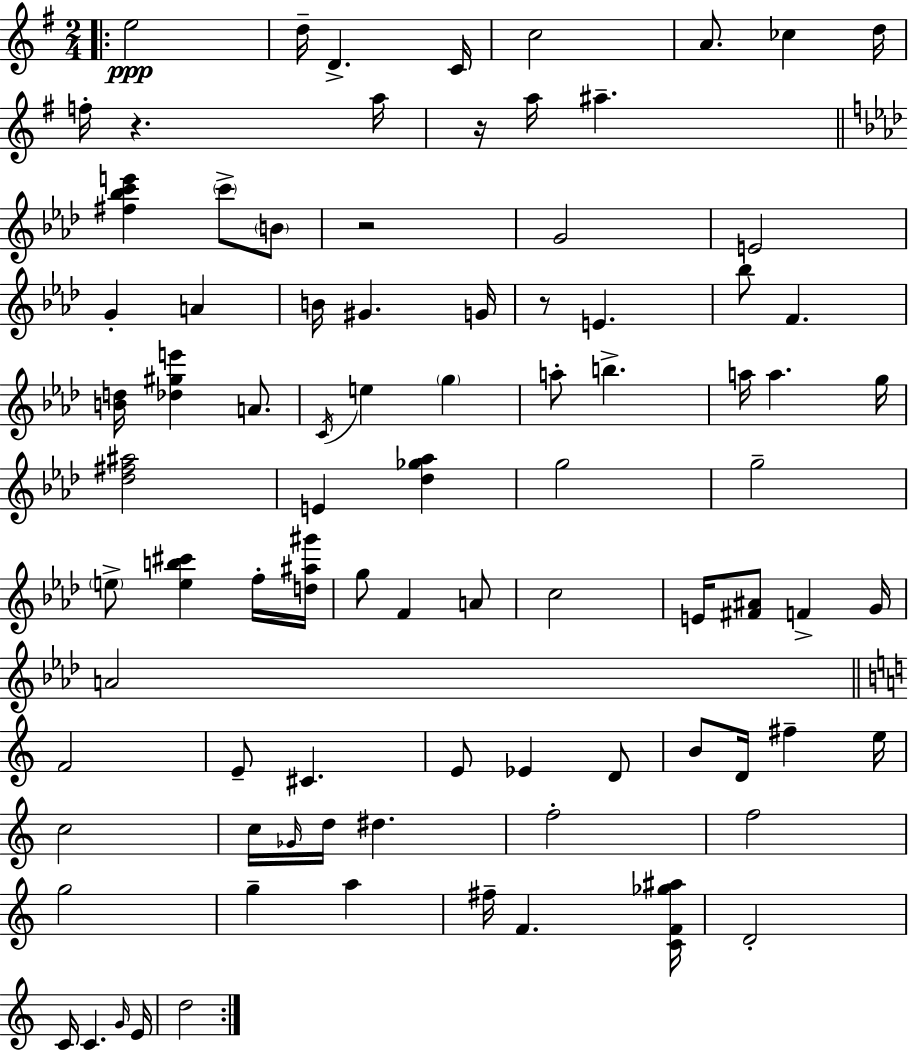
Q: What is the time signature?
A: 2/4